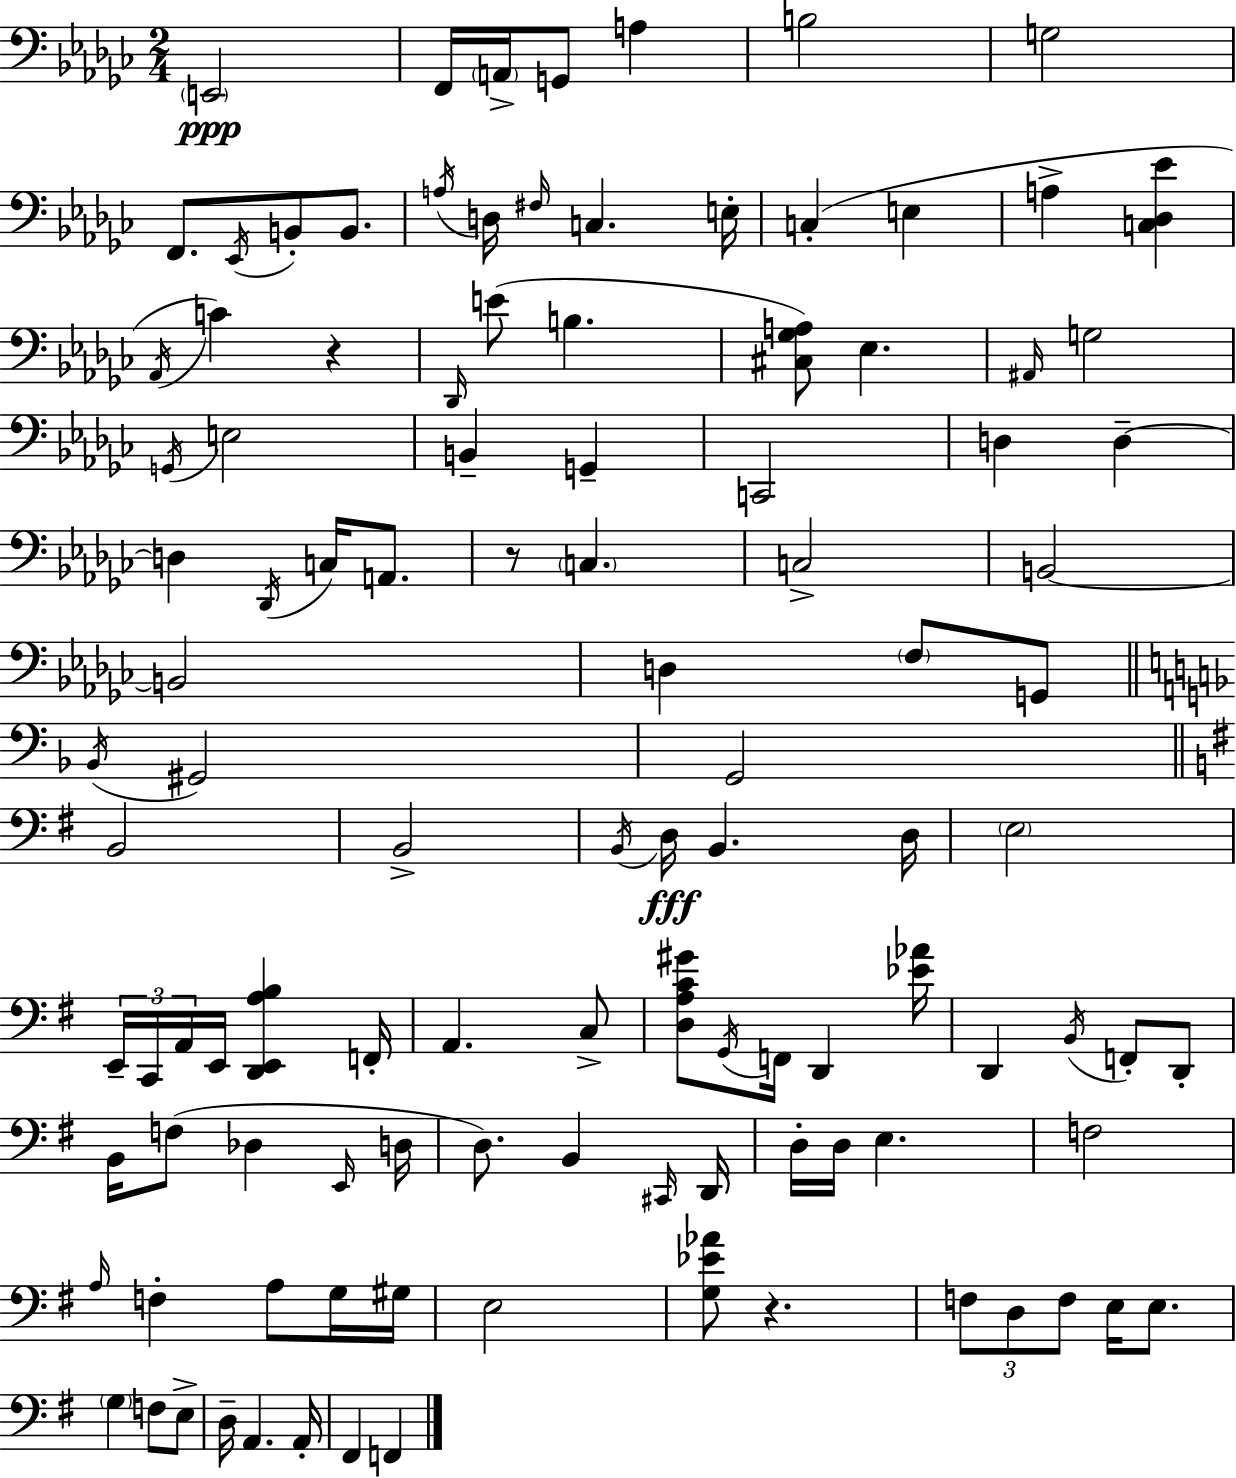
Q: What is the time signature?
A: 2/4